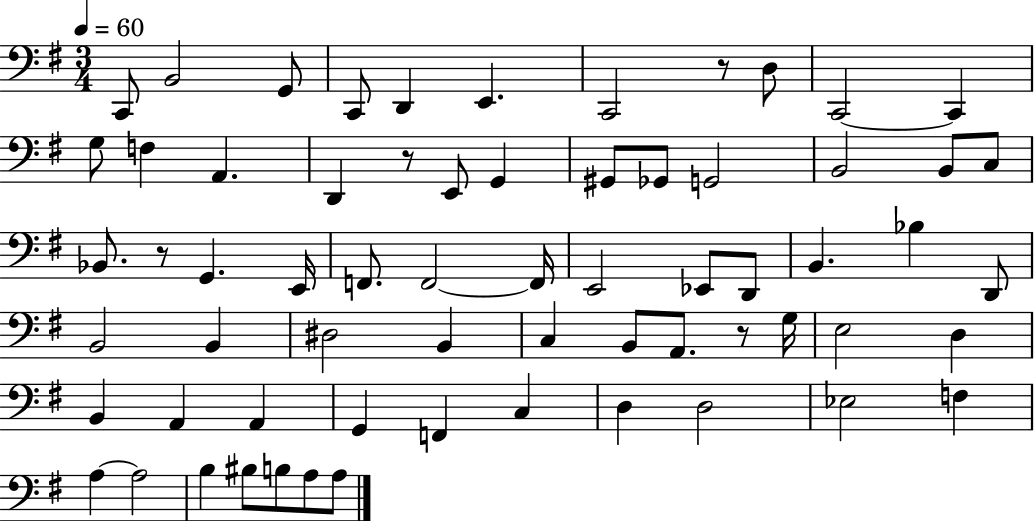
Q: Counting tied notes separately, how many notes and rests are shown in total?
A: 65